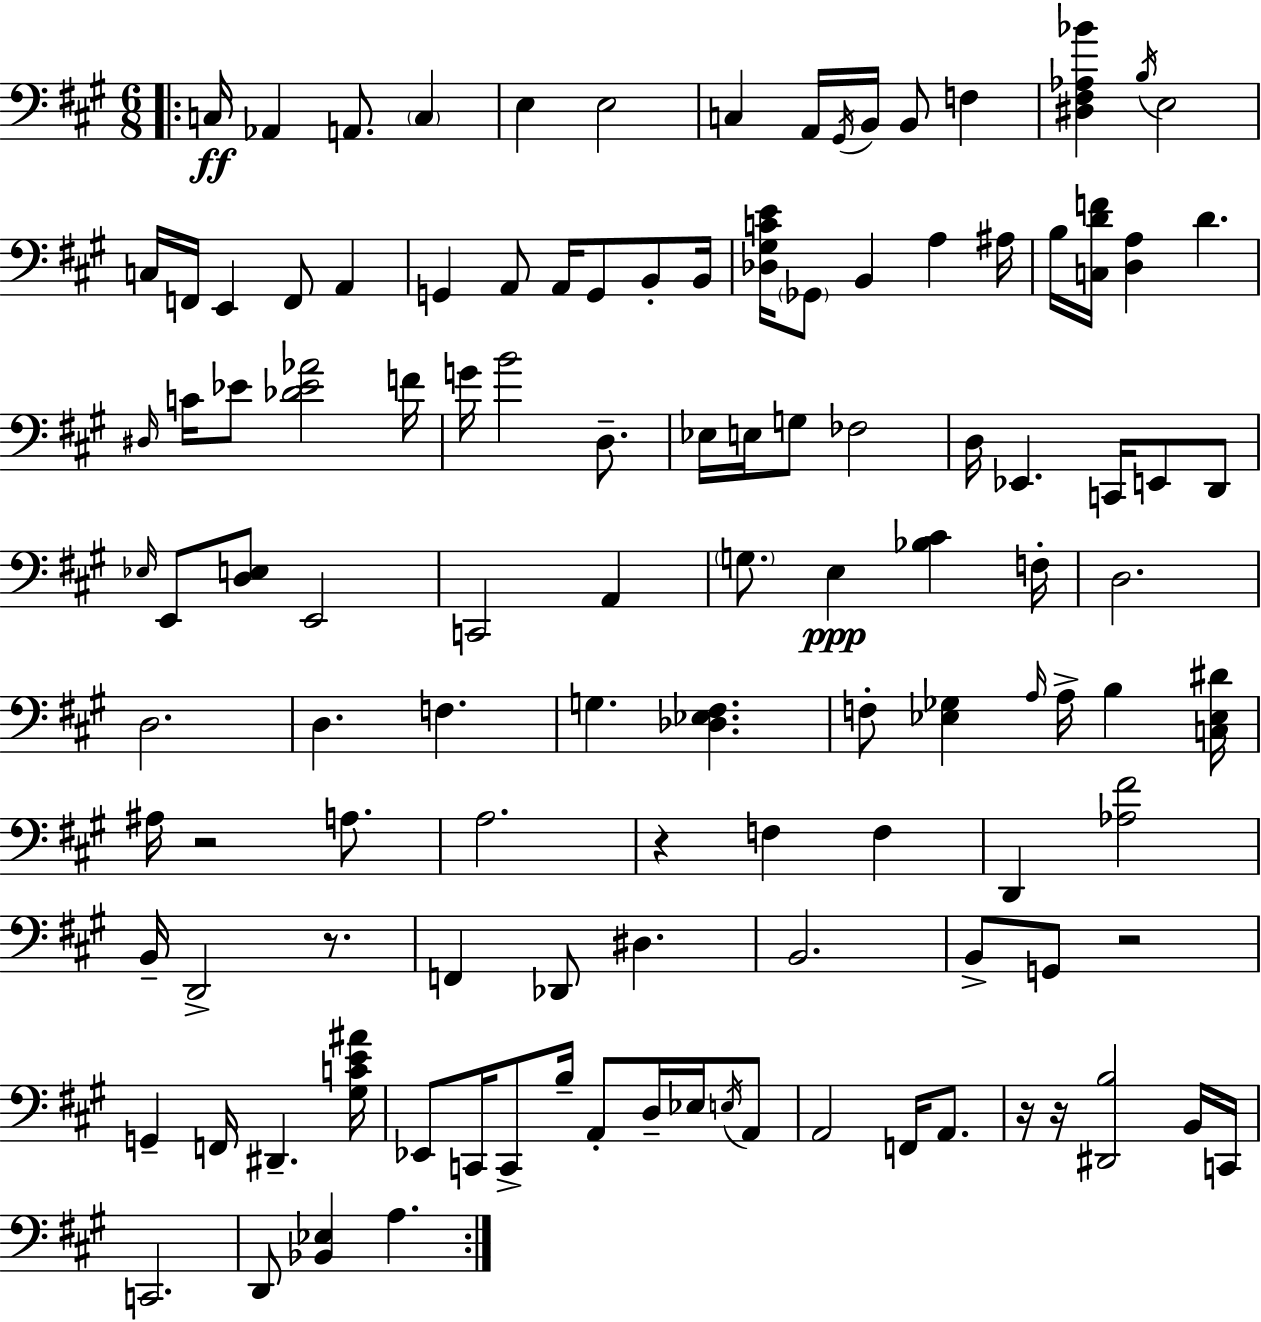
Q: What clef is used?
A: bass